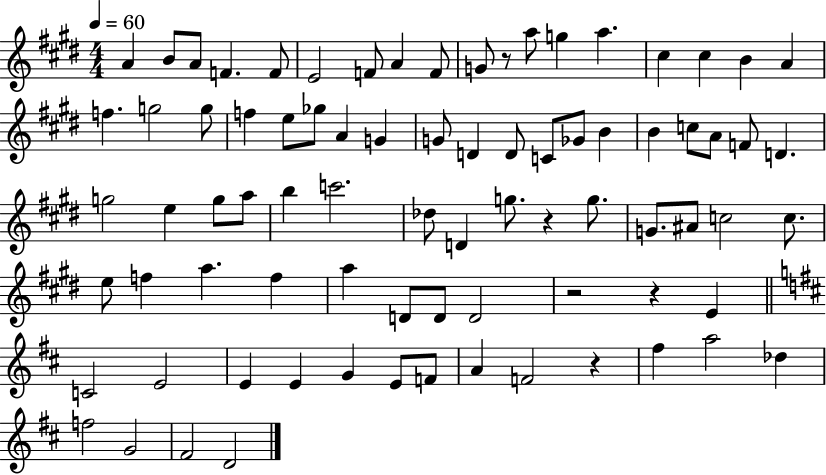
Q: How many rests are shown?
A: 5